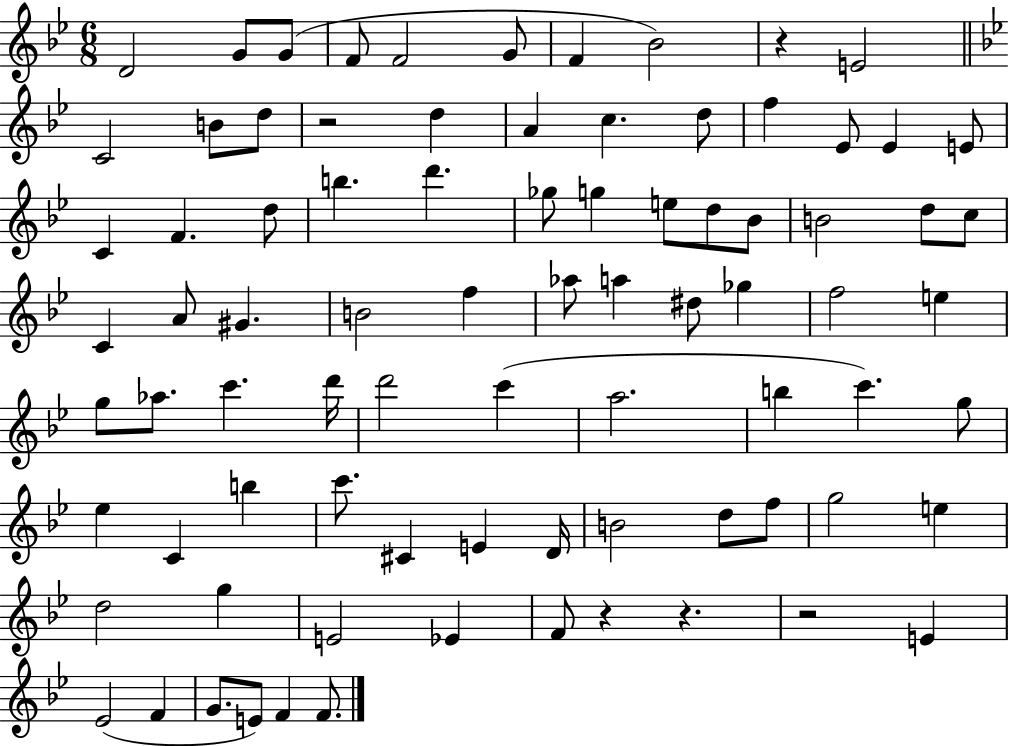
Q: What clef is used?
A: treble